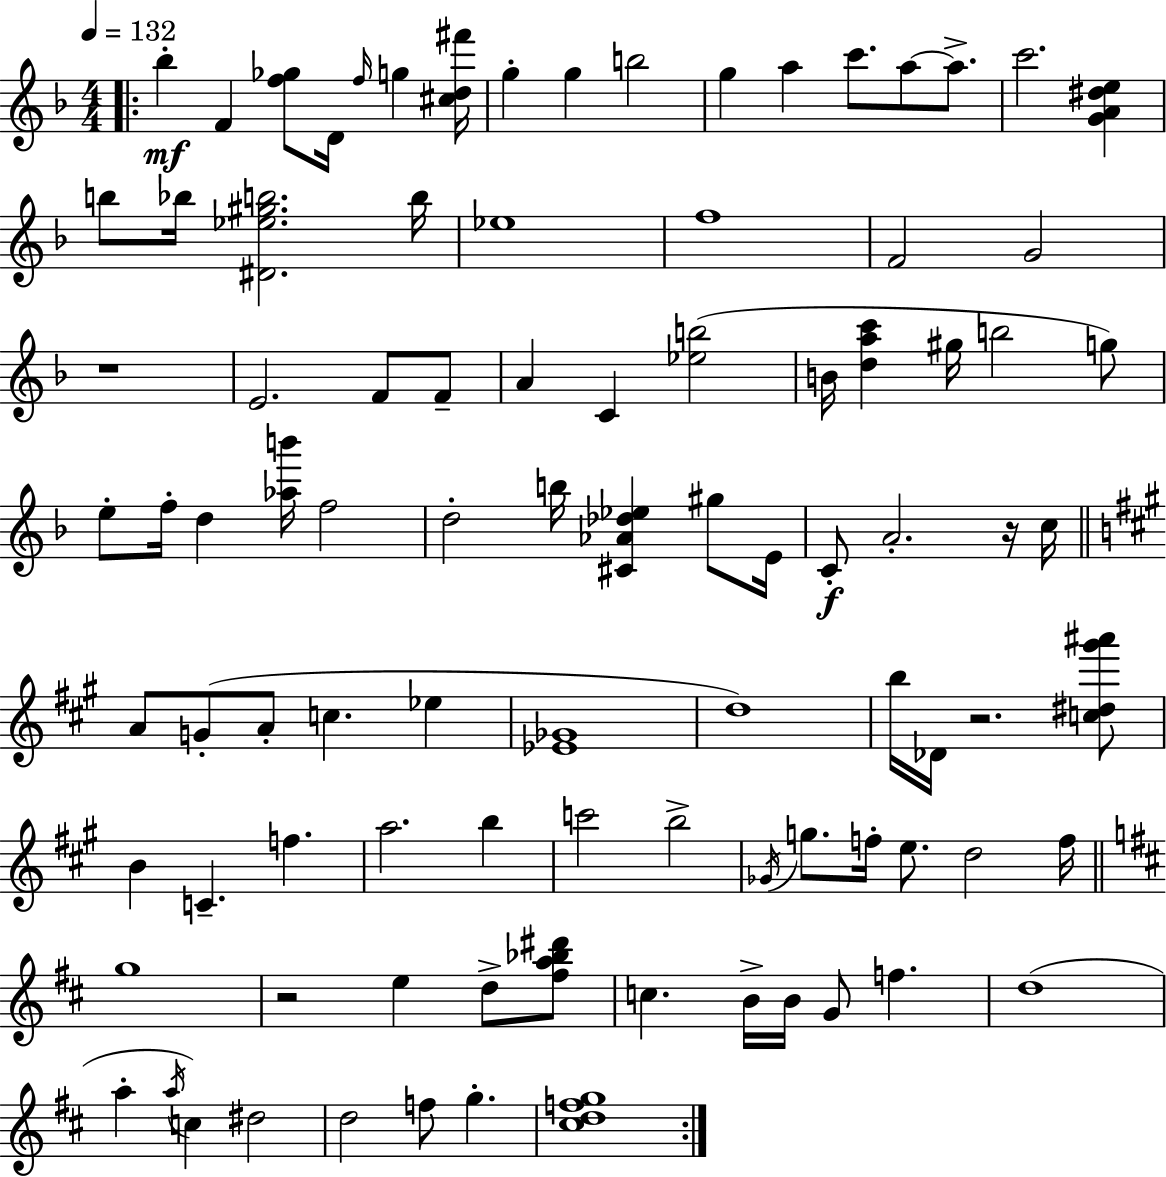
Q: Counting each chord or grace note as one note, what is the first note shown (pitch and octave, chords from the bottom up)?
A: Bb5